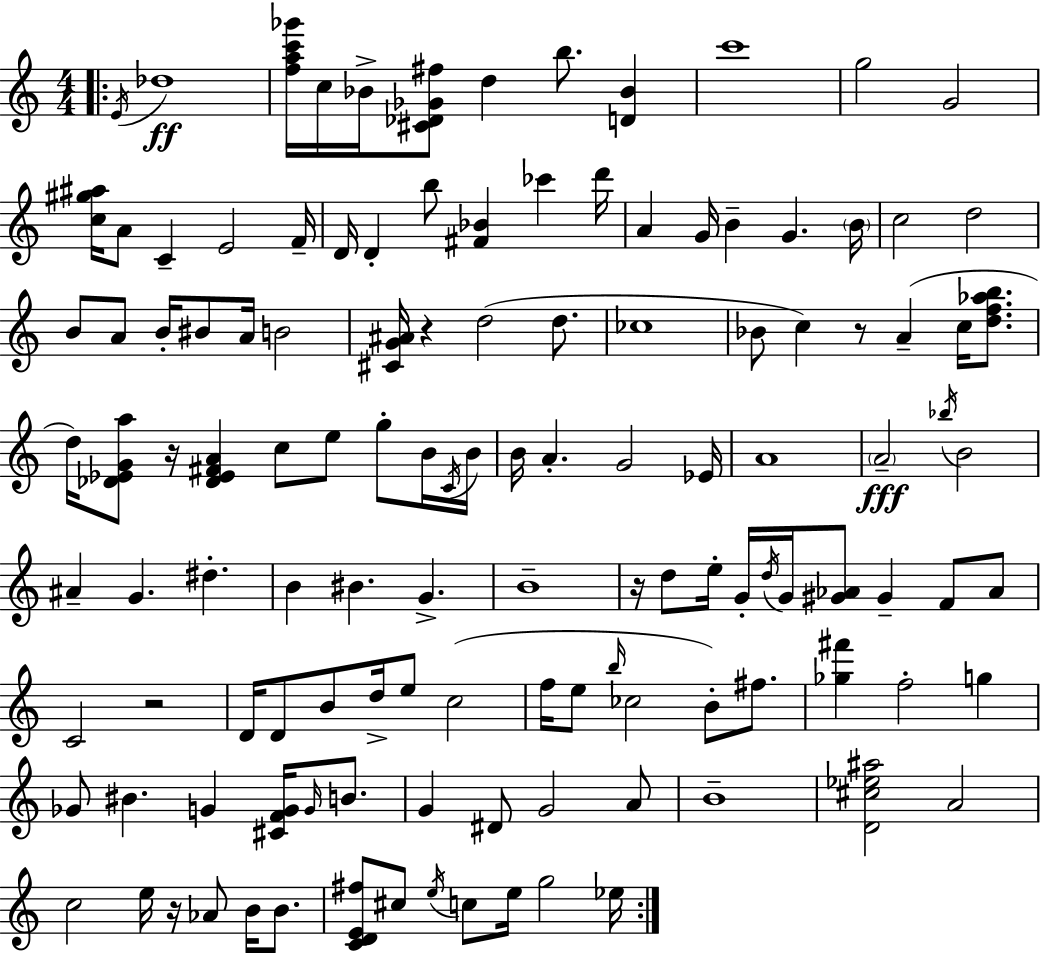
{E4/s} Db5/w [F5,A5,C6,Gb6]/s C5/s Bb4/s [C#4,Db4,Gb4,F#5]/e D5/q B5/e. [D4,Bb4]/q C6/w G5/h G4/h [C5,G#5,A#5]/s A4/e C4/q E4/h F4/s D4/s D4/q B5/e [F#4,Bb4]/q Cb6/q D6/s A4/q G4/s B4/q G4/q. B4/s C5/h D5/h B4/e A4/e B4/s B#4/e A4/s B4/h [C#4,G4,A#4]/s R/q D5/h D5/e. Cb5/w Bb4/e C5/q R/e A4/q C5/s [D5,F5,Ab5,B5]/e. D5/s [Db4,Eb4,G4,A5]/e R/s [Db4,Eb4,F#4,A4]/q C5/e E5/e G5/e B4/s {C4/s} B4/s B4/s A4/q. G4/h Eb4/s A4/w A4/h {Bb5/s} B4/h A#4/q G4/q. D#5/q. B4/q B#4/q. G4/q. B4/w R/s D5/e E5/s G4/s {D5/s} G4/s [G#4,Ab4]/e G#4/q F4/e Ab4/e C4/h R/h D4/s D4/e B4/e D5/s E5/e C5/h F5/s E5/e {B5/s} Cb5/h B4/e F#5/e. [Gb5,F#6]/q F5/h G5/q Gb4/e B#4/q. G4/q [C#4,F4,G4]/s {G4/s} B4/e. G4/q D#4/e G4/h A4/e B4/w [D4,C#5,Eb5,A#5]/h A4/h C5/h E5/s R/s Ab4/e B4/s B4/e. [C4,D4,E4,F#5]/e C#5/e {E5/s} C5/e E5/s G5/h Eb5/s